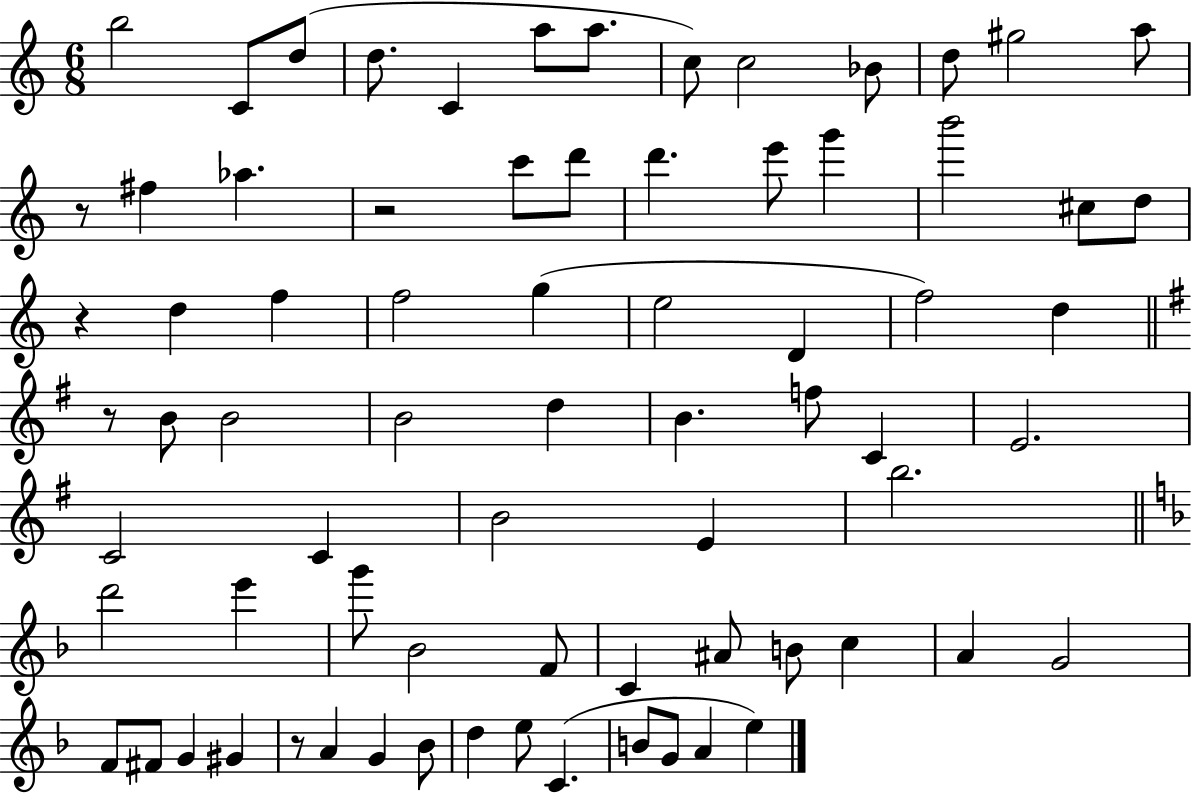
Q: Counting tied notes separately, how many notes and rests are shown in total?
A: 74